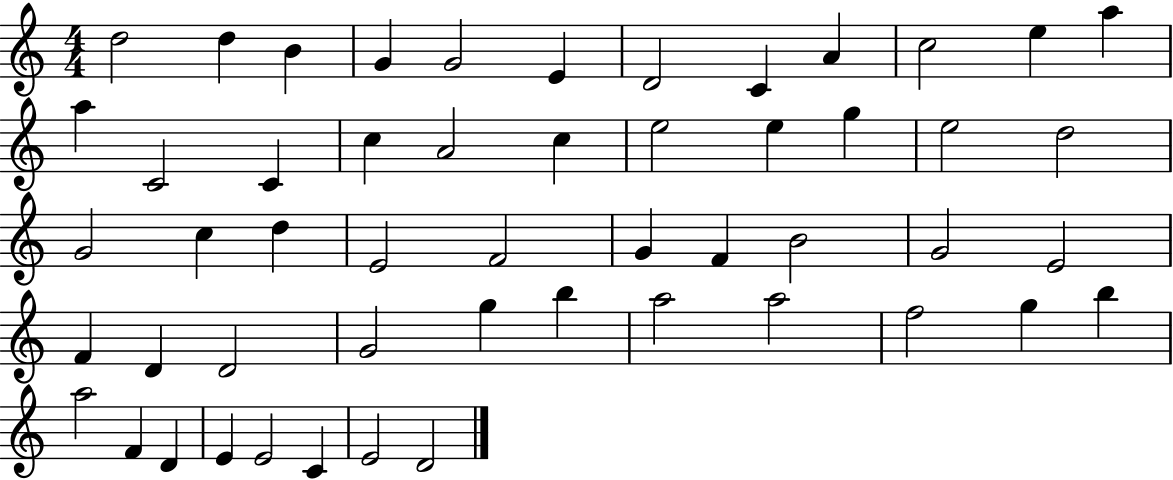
D5/h D5/q B4/q G4/q G4/h E4/q D4/h C4/q A4/q C5/h E5/q A5/q A5/q C4/h C4/q C5/q A4/h C5/q E5/h E5/q G5/q E5/h D5/h G4/h C5/q D5/q E4/h F4/h G4/q F4/q B4/h G4/h E4/h F4/q D4/q D4/h G4/h G5/q B5/q A5/h A5/h F5/h G5/q B5/q A5/h F4/q D4/q E4/q E4/h C4/q E4/h D4/h